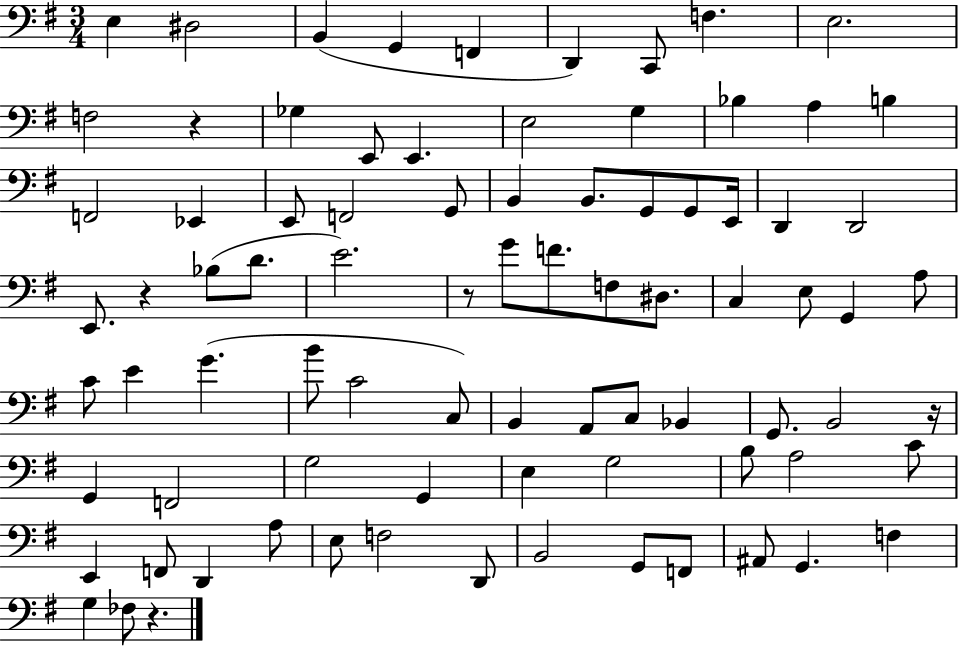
E3/q D#3/h B2/q G2/q F2/q D2/q C2/e F3/q. E3/h. F3/h R/q Gb3/q E2/e E2/q. E3/h G3/q Bb3/q A3/q B3/q F2/h Eb2/q E2/e F2/h G2/e B2/q B2/e. G2/e G2/e E2/s D2/q D2/h E2/e. R/q Bb3/e D4/e. E4/h. R/e G4/e F4/e. F3/e D#3/e. C3/q E3/e G2/q A3/e C4/e E4/q G4/q. B4/e C4/h C3/e B2/q A2/e C3/e Bb2/q G2/e. B2/h R/s G2/q F2/h G3/h G2/q E3/q G3/h B3/e A3/h C4/e E2/q F2/e D2/q A3/e E3/e F3/h D2/e B2/h G2/e F2/e A#2/e G2/q. F3/q G3/q Fb3/e R/q.